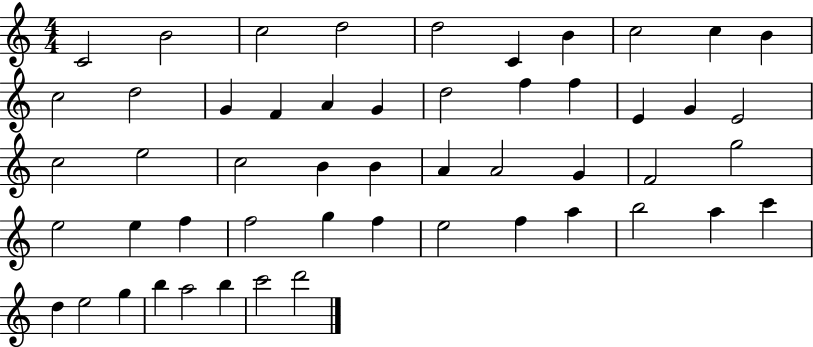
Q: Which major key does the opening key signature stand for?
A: C major